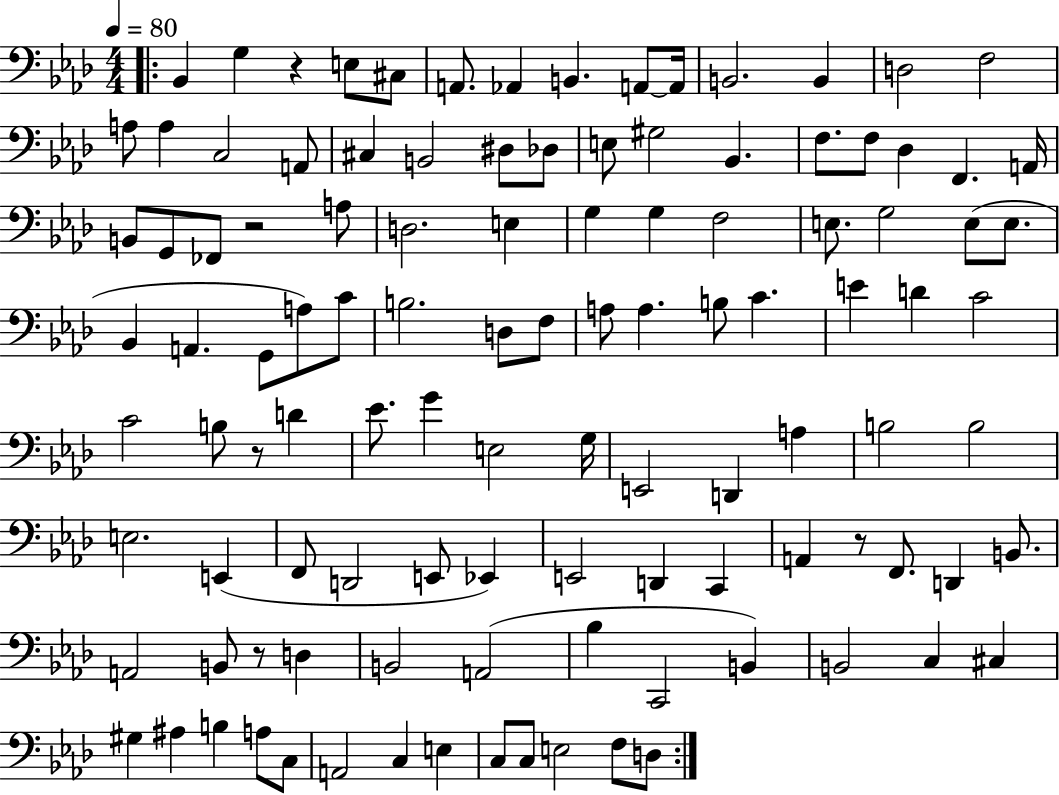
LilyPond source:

{
  \clef bass
  \numericTimeSignature
  \time 4/4
  \key aes \major
  \tempo 4 = 80
  \repeat volta 2 { \bar ".|:" bes,4 g4 r4 e8 cis8 | a,8. aes,4 b,4. a,8~ a,16 | b,2. b,4 | d2 f2 | \break a8 a4 c2 a,8 | cis4 b,2 dis8 des8 | e8 gis2 bes,4. | f8. f8 des4 f,4. a,16 | \break b,8 g,8 fes,8 r2 a8 | d2. e4 | g4 g4 f2 | e8. g2 e8( e8. | \break bes,4 a,4. g,8 a8) c'8 | b2. d8 f8 | a8 a4. b8 c'4. | e'4 d'4 c'2 | \break c'2 b8 r8 d'4 | ees'8. g'4 e2 g16 | e,2 d,4 a4 | b2 b2 | \break e2. e,4( | f,8 d,2 e,8 ees,4) | e,2 d,4 c,4 | a,4 r8 f,8. d,4 b,8. | \break a,2 b,8 r8 d4 | b,2 a,2( | bes4 c,2 b,4) | b,2 c4 cis4 | \break gis4 ais4 b4 a8 c8 | a,2 c4 e4 | c8 c8 e2 f8 d8 | }
}